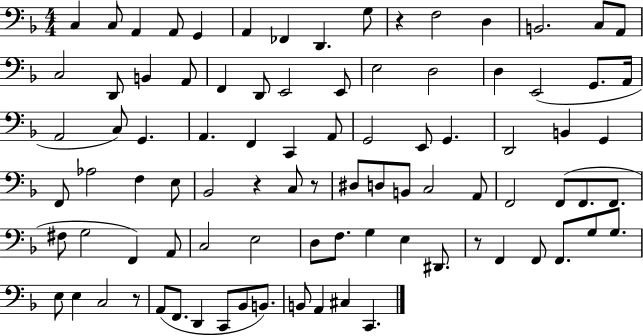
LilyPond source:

{
  \clef bass
  \numericTimeSignature
  \time 4/4
  \key f \major
  c4 c8 a,4 a,8 g,4 | a,4 fes,4 d,4. g8 | r4 f2 d4 | b,2. c8 a,8 | \break c2 d,8 b,4 a,8 | f,4 d,8 e,2 e,8 | e2 d2 | d4 e,2( g,8. a,16 | \break a,2 c8) g,4. | a,4. f,4 c,4 a,8 | g,2 e,8 g,4. | d,2 b,4 g,4 | \break f,8 aes2 f4 e8 | bes,2 r4 c8 r8 | dis8 d8 b,8 c2 a,8 | f,2 f,8( f,8. f,8. | \break fis8 g2 f,4) a,8 | c2 e2 | d8 f8. g4 e4 dis,8. | r8 f,4 f,8 f,8. g8 g8. | \break e8 e4 c2 r8 | a,8( f,8. d,4 c,8 bes,8 b,8.) | b,8 a,4 cis4 c,4. | \bar "|."
}